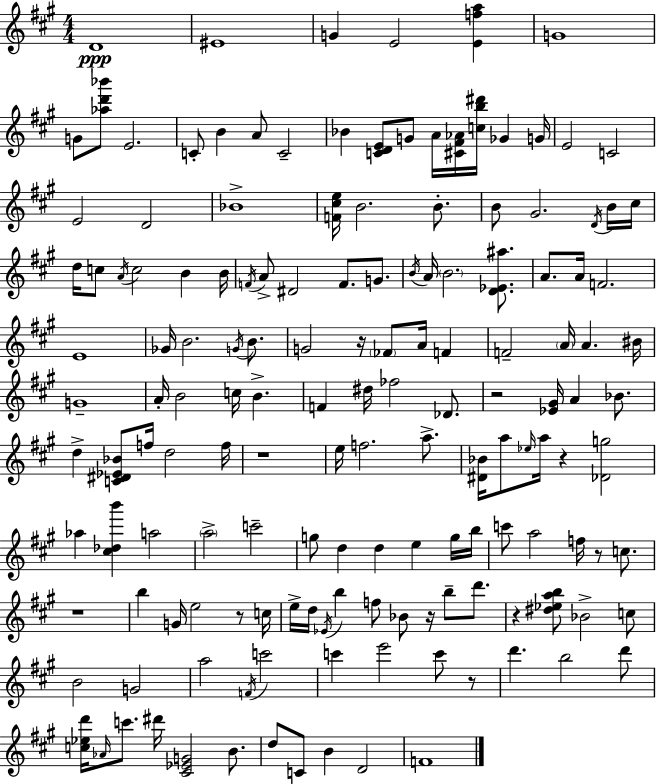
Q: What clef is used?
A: treble